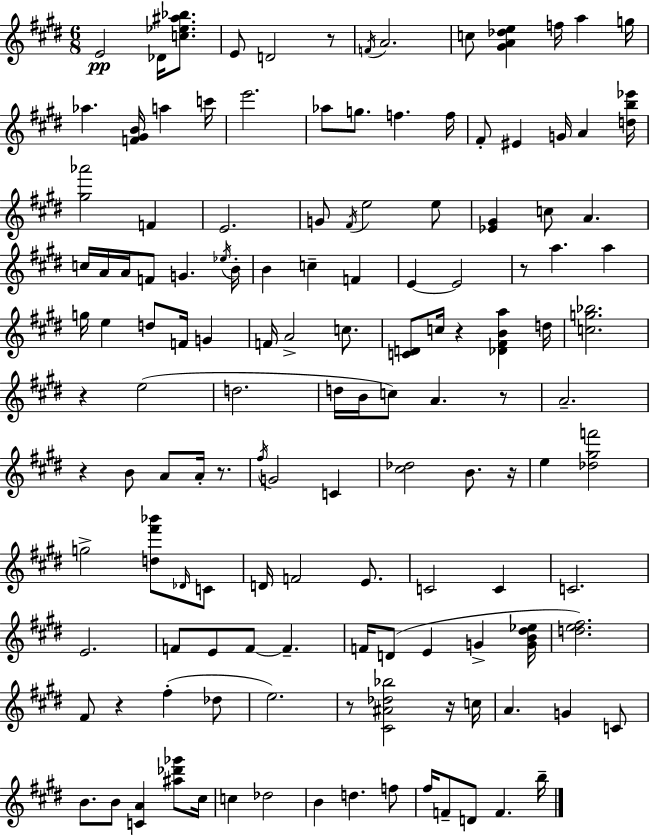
X:1
T:
M:6/8
L:1/8
K:E
!pp!E4 _D/2 [=c_e^a_b]3/2 | E =D4 z | {/=F/2} A6 | =c [GA_de]2 =f/2 a2 =g/2 |
_a3 [=FGB]/2 =a2 =c'/2 | e'6 | _a =g3/2 =f3 =f/2 | .F ^E2 =G/2 A2 [=db_e']/2 |
[g_a']4 =F2 | E6 | =G {/F/2} e4 e | [_EG]2 =c A3 |
=c/2 A/2 A/2 =F =G3 {/_e/2} .B/2 | B2 !tenuto!=c2 =F2 | E2- E4 | z a3 a2 |
=g/2 e2 =d =F/2 =G2 | =F/2 !accent!A4 =c3/2 | [=C=D] =c/2 z2 [_DFBa]2 =d/2 | [=c=g_b]6 |
z2 (e4 | =d6 | =d/2 B/2 =c) A3 z | !tenuto!A6 |
z2 B A .A/2 z3/2 | {/f/2} =G4 =C2 | [c_d]4 B3/2 z/2 | e2 [_dg=f']4 |
!accent!=g4 [=df'_b'] {_D/2} =C | =D/2 =F4 E3/2 | =C4 =C2 | =C6 |
E6 | =F E =F- !tenuto!=F3 | =F/2 (=D E2 !accent!=G2 [=GB^d_e]/2 | [=def]6) |
F z2 (.f2 _d | e6) | z [C^A_d_b]4 z/2 =c/2 | A3 =G2 =C |
B3/2 B [=CA]2 [^a_d'_g'] ^c/2 | =c2 _d4 | B2 =d3 =f | f/2 !tenuto!=F =D =F3 !tenuto!b/2 |]